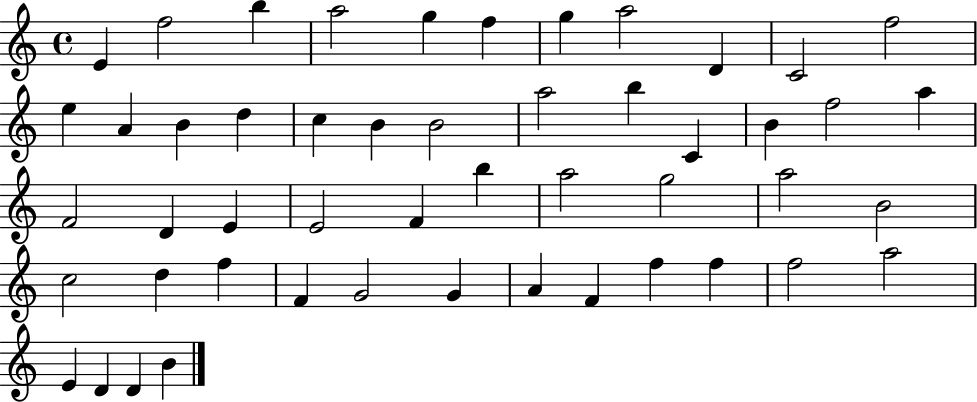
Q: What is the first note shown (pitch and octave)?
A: E4